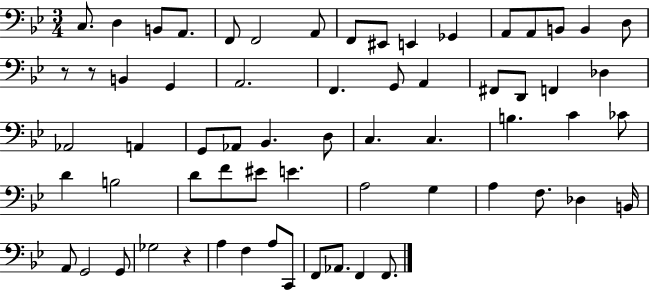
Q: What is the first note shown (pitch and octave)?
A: C3